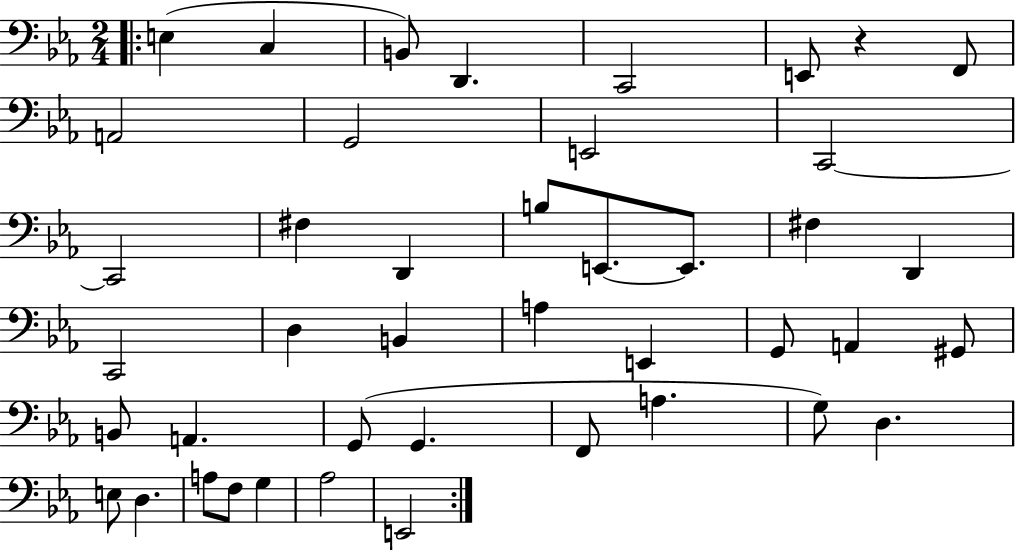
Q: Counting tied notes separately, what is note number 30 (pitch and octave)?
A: G2